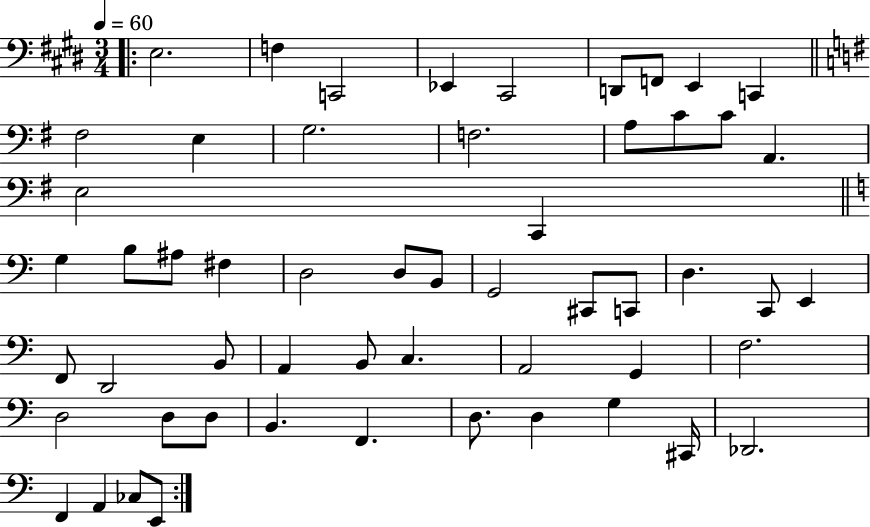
X:1
T:
M:3/4
L:1/8
Q:1/4=60
K:E clef=bass
|: E,6 | =F,2 =C,,4 | _E,,2 C,,4 | =D,, =F,, E,,2 =C,,2 ||
K:G clef=bass
F,4 E,2 | G,6 | =F,6 | A, C C A,,3 |
E,4 C,,2 ||
K:Am clef=bass
G,2 B, ^A, ^F,2 | D,4 D, B,, | G,,4 ^C,, =C,, | D,3 C,, E,,2 |
F,, D,,4 B,, | A,,2 B,, C,3 | A,,4 G,,2 | F,6 |
D,4 D, D, | B,,3 F,,3 | D,3/2 D,2 G,2 ^C,,/2 | _D,,6 |
F,,2 A,,2 _C, E,, :|